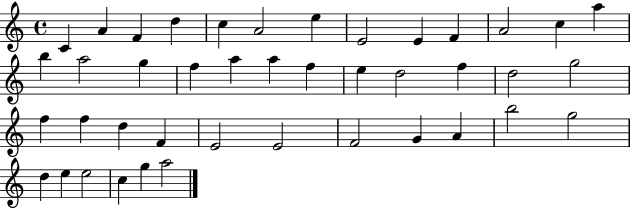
{
  \clef treble
  \time 4/4
  \defaultTimeSignature
  \key c \major
  c'4 a'4 f'4 d''4 | c''4 a'2 e''4 | e'2 e'4 f'4 | a'2 c''4 a''4 | \break b''4 a''2 g''4 | f''4 a''4 a''4 f''4 | e''4 d''2 f''4 | d''2 g''2 | \break f''4 f''4 d''4 f'4 | e'2 e'2 | f'2 g'4 a'4 | b''2 g''2 | \break d''4 e''4 e''2 | c''4 g''4 a''2 | \bar "|."
}